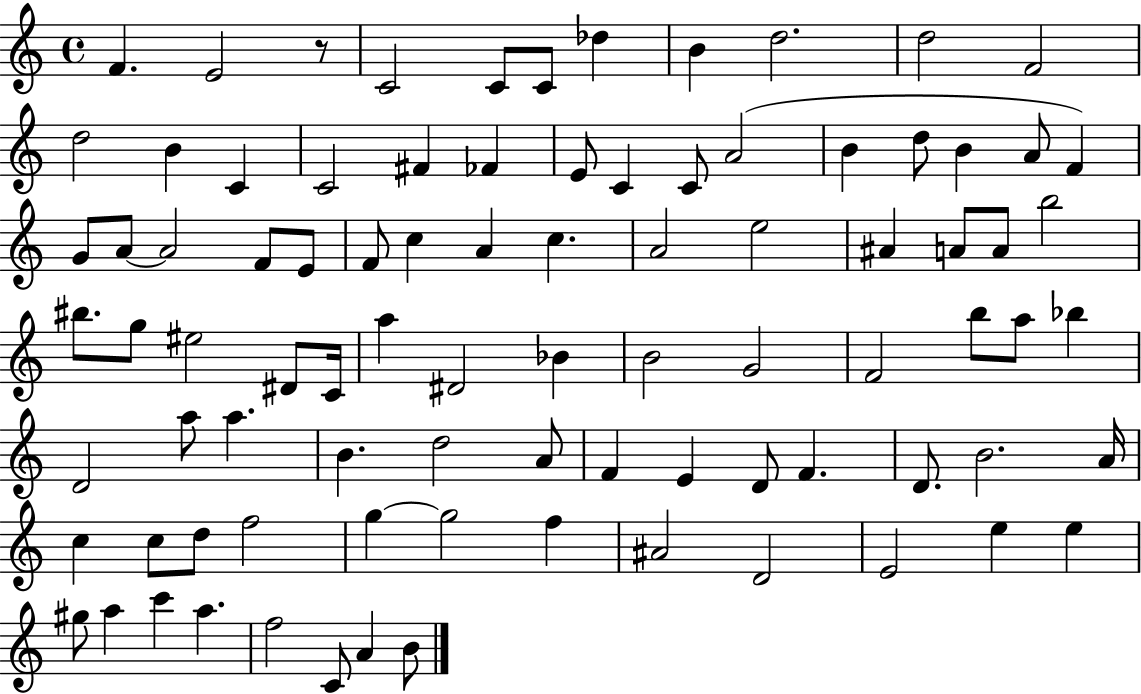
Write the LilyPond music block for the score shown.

{
  \clef treble
  \time 4/4
  \defaultTimeSignature
  \key c \major
  f'4. e'2 r8 | c'2 c'8 c'8 des''4 | b'4 d''2. | d''2 f'2 | \break d''2 b'4 c'4 | c'2 fis'4 fes'4 | e'8 c'4 c'8 a'2( | b'4 d''8 b'4 a'8 f'4) | \break g'8 a'8~ a'2 f'8 e'8 | f'8 c''4 a'4 c''4. | a'2 e''2 | ais'4 a'8 a'8 b''2 | \break bis''8. g''8 eis''2 dis'8 c'16 | a''4 dis'2 bes'4 | b'2 g'2 | f'2 b''8 a''8 bes''4 | \break d'2 a''8 a''4. | b'4. d''2 a'8 | f'4 e'4 d'8 f'4. | d'8. b'2. a'16 | \break c''4 c''8 d''8 f''2 | g''4~ g''2 f''4 | ais'2 d'2 | e'2 e''4 e''4 | \break gis''8 a''4 c'''4 a''4. | f''2 c'8 a'4 b'8 | \bar "|."
}